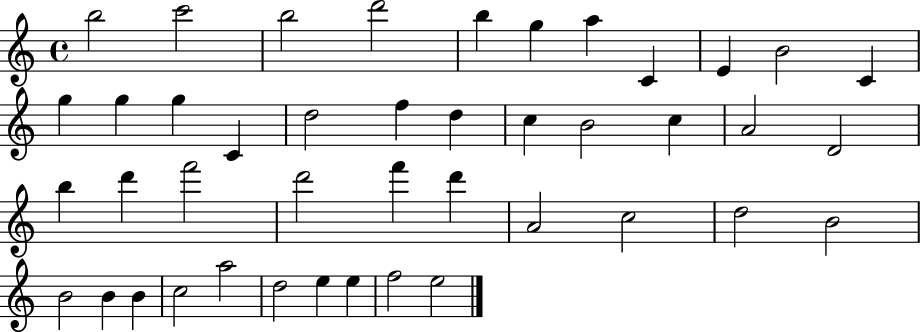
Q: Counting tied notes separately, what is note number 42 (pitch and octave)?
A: F5